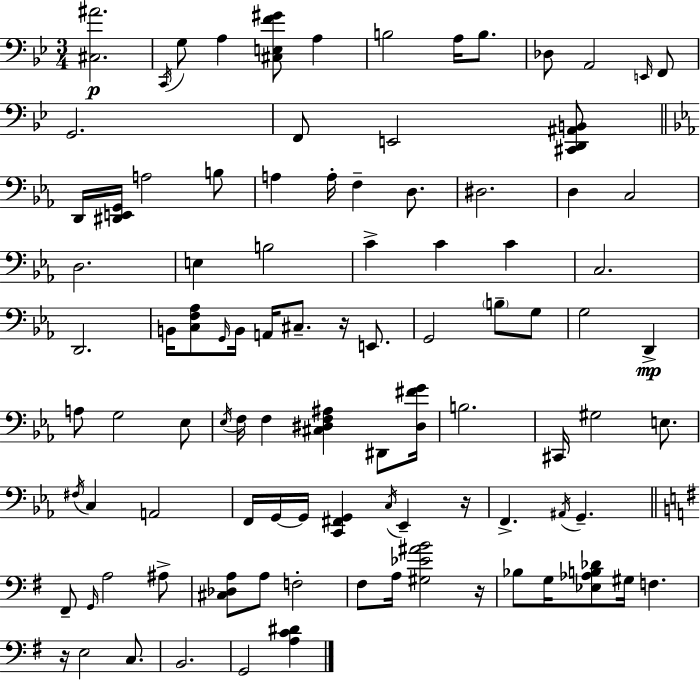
[C#3,A#4]/h. {C2/s} G3/e A3/q [C#3,E3,F4,G#4]/e A3/q B3/h A3/s B3/e. Db3/e A2/h {E2/s} F2/e G2/h. F2/e E2/h [C#2,D2,A#2,B2]/e D2/s [D#2,E2,G2]/s A3/h B3/e A3/q A3/s F3/q D3/e. D#3/h. D3/q C3/h D3/h. E3/q B3/h C4/q C4/q C4/q C3/h. D2/h. B2/s [C3,F3,Ab3]/e {G2/s} B2/s A2/s C#3/e. R/s E2/e. G2/h B3/e G3/e G3/h D2/q A3/e G3/h Eb3/e {Eb3/s} F3/s F3/q [C#3,D#3,F3,A#3]/q D#2/e [D#3,F#4,G4]/s B3/h. C#2/s G#3/h E3/e. {F#3/s} C3/q A2/h F2/s G2/s G2/s [C2,F#2,G2]/q {C3/s} Eb2/q R/s F2/q. {A#2/s} G2/q. F#2/e {G2/s} A3/h A#3/e [C#3,Db3,A3]/e A3/e F3/h F#3/e A3/s [G#3,Eb4,A#4,B4]/h R/s Bb3/e G3/s [Eb3,Ab3,B3,Db4]/e G#3/s F3/q. R/s E3/h C3/e. B2/h. G2/h [A3,C4,D#4]/q